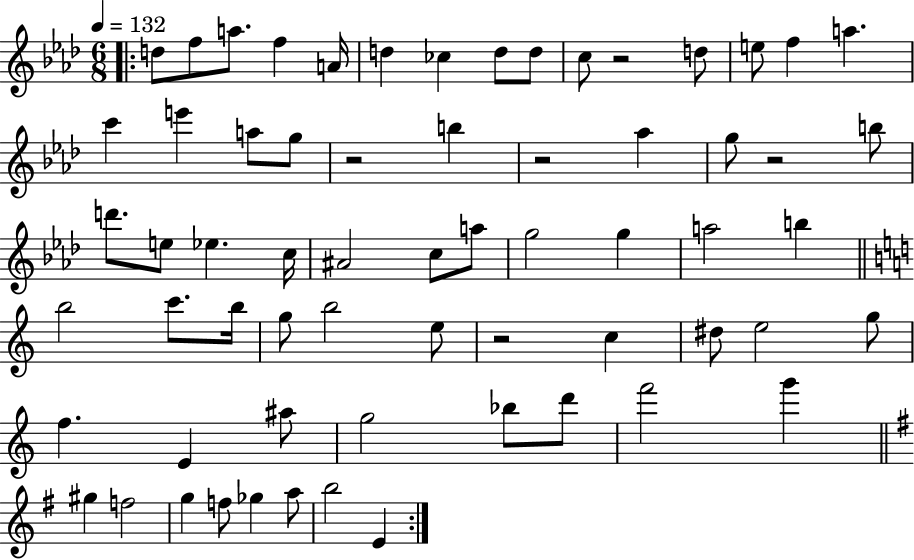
X:1
T:
M:6/8
L:1/8
Q:1/4=132
K:Ab
|: =d f =a3/2 f2 =A/2 | =d2 _c2 =d =d | c z4 =d | =e f2 =a3 |
c'2 =e'2 =a g | z4 =b2 | z4 a2 | g z4 =b |
=d'3/2 =e _e3 c/2 | ^A4 c =a | g4 g2 | =a4 =b2 ||
K:Am
b4 c'3/2 b/2 | g b4 e | z4 c2 | ^d e4 g |
f3 E2 ^a | g4 _b d' | f'4 g'2 ||
K:Em
^g2 =f4 | g2 =f _g2 a | b4 E2 :|